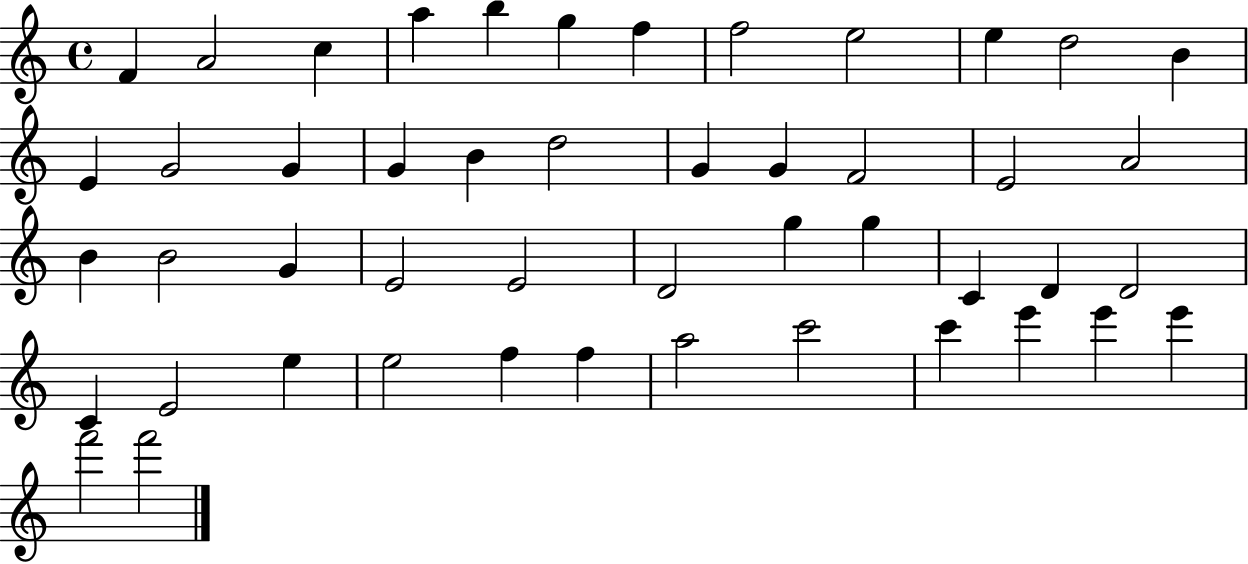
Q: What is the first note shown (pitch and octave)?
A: F4